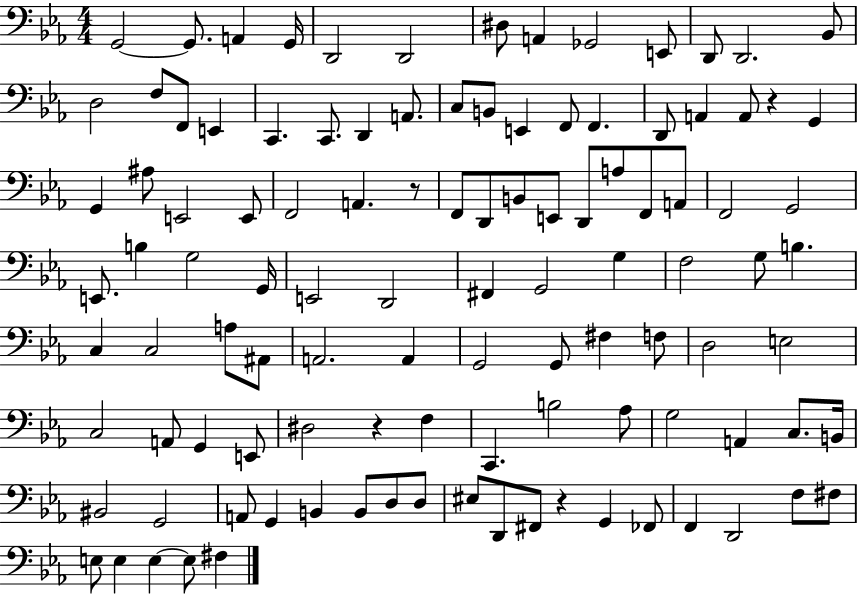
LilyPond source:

{
  \clef bass
  \numericTimeSignature
  \time 4/4
  \key ees \major
  g,2~ g,8. a,4 g,16 | d,2 d,2 | dis8 a,4 ges,2 e,8 | d,8 d,2. bes,8 | \break d2 f8 f,8 e,4 | c,4. c,8. d,4 a,8. | c8 b,8 e,4 f,8 f,4. | d,8 a,4 a,8 r4 g,4 | \break g,4 ais8 e,2 e,8 | f,2 a,4. r8 | f,8 d,8 b,8 e,8 d,8 a8 f,8 a,8 | f,2 g,2 | \break e,8. b4 g2 g,16 | e,2 d,2 | fis,4 g,2 g4 | f2 g8 b4. | \break c4 c2 a8 ais,8 | a,2. a,4 | g,2 g,8 fis4 f8 | d2 e2 | \break c2 a,8 g,4 e,8 | dis2 r4 f4 | c,4. b2 aes8 | g2 a,4 c8. b,16 | \break bis,2 g,2 | a,8 g,4 b,4 b,8 d8 d8 | eis8 d,8 fis,8 r4 g,4 fes,8 | f,4 d,2 f8 fis8 | \break e8 e4 e4~ e8 fis4 | \bar "|."
}